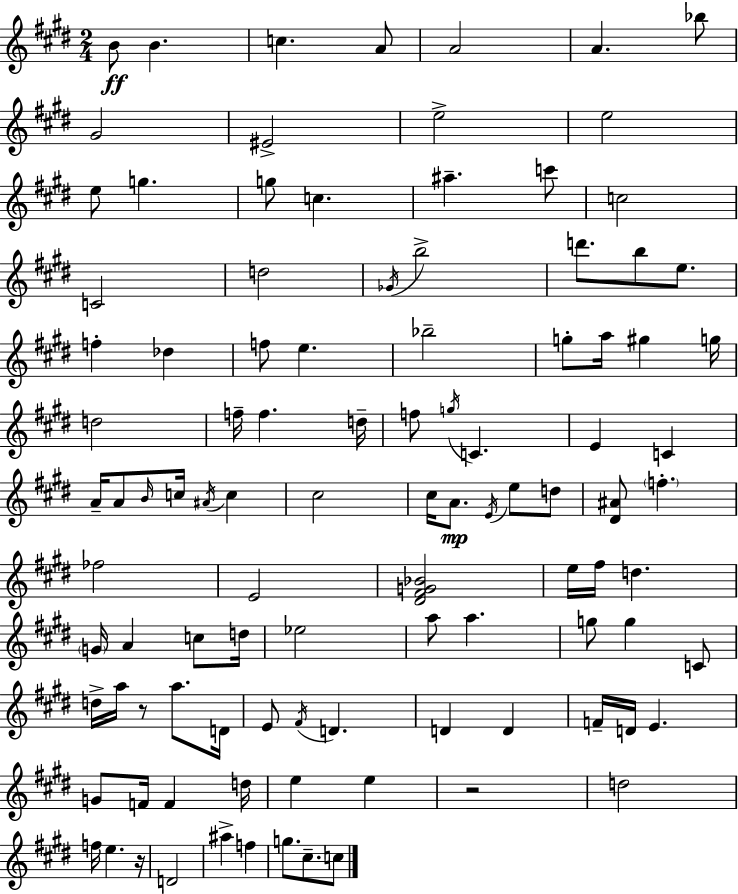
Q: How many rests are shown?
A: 3